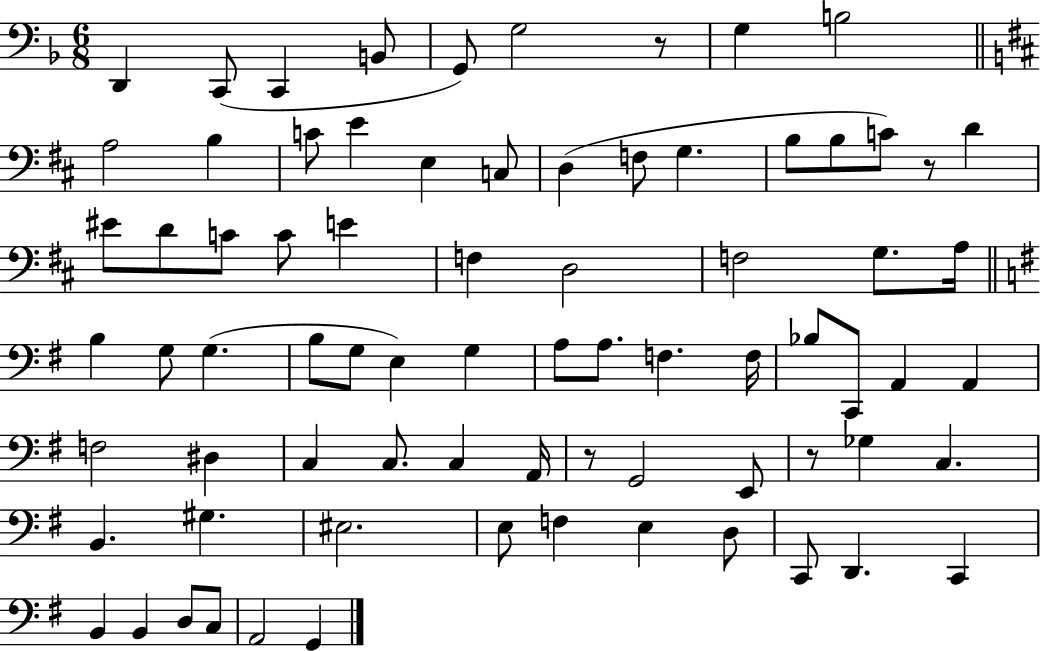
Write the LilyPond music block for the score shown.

{
  \clef bass
  \numericTimeSignature
  \time 6/8
  \key f \major
  d,4 c,8( c,4 b,8 | g,8) g2 r8 | g4 b2 | \bar "||" \break \key d \major a2 b4 | c'8 e'4 e4 c8 | d4( f8 g4. | b8 b8 c'8) r8 d'4 | \break eis'8 d'8 c'8 c'8 e'4 | f4 d2 | f2 g8. a16 | \bar "||" \break \key g \major b4 g8 g4.( | b8 g8 e4) g4 | a8 a8. f4. f16 | bes8 c,8 a,4 a,4 | \break f2 dis4 | c4 c8. c4 a,16 | r8 g,2 e,8 | r8 ges4 c4. | \break b,4. gis4. | eis2. | e8 f4 e4 d8 | c,8 d,4. c,4 | \break b,4 b,4 d8 c8 | a,2 g,4 | \bar "|."
}